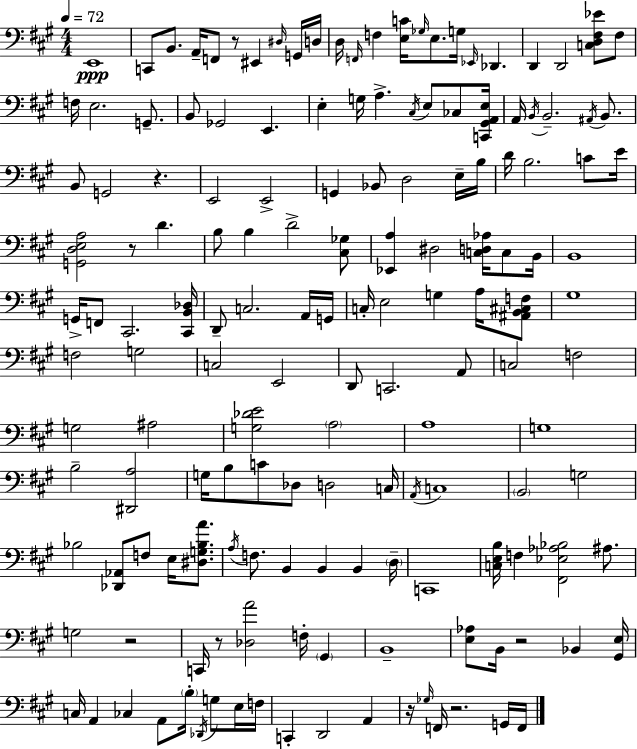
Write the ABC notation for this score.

X:1
T:
M:4/4
L:1/8
Q:1/4=72
K:A clef=bass
!ppp!E,,8 | =C,, B,,3/2 !tenuto!A,,/2 =F,, z ^E,,2 {^D,/2} =G,,/2 =D,/2 | D,/2 {=F,,/2} =F,2 [E,=C]/2 {_G,/2} E,3/2 =G,/2 {_E,,/2} _D,,3 | D,,2 D,,4 [=C,D,F,_E] F, |
=F,/2 E,6 !tenuto!=G,,3/2 | B,, _G,,4 E,,3 | .E,2 =G,/2 !accent!A,3 {/C,/2} E, _C, [=C,,^G,,A,,E,]/2 | A,,/2 {/B,,/2} !tenuto!B,,6 {/^A,,/2} B,,3/2 |
B,, =G,,4 z3 | E,,4 !accent!E,,4 | =G,,2 _B,, D,4 !tenuto!E,/2 =B,/2 | D/2 B,6 =C E/2 |
[=G,,D,E,A,]4 z D3 | B, B,2 !accent!D4 [C,_G,] | [_E,,A,]2 ^D,4 [=C,=D,_A,]/2 =C, B,,/2 | B,,8 |
!accent!=G,,/2 =F,, C,,6 [C,,B,,_D,]/2 | !tenuto!D,, =C,6 A,,/2 =G,,/2 | .=C,/2 E,4 =G,2 A,/2 [^A,,B,,^C,=F,] | G,8 |
=F,4 =G,4 | =C,4 E,,4 | D,, =C,,6 A,, | =C,4 =F,4 |
=G,4 ^A,4 | [=G,_DE]4 A,4 | A,8 | =G,8 |
!tenuto!B,4 [^D,,A,]4 | =G,/2 B, =C _D, =D,4 =C,/2 | {/A,,/2} =C,8 | B,,4 =G,4 |
_B,4 [_D,,_A,,] =F, E,/2 [^D,=G,_B,=A]3/2 | {/A,/2} =F,3/2 B,,2 B,,2 B,,2 !tenuto!D,/2 | =C,,8 | [=C,E,B,]/2 =F,2 [^F,,_E,_A,_B,]4 ^A,3/2 |
=G,4 z4 | =C,,/2 z [_D,A]4 .=F,/2 G,,2 | !tenuto!B,,8 | [E,_A,] B,,/2 z4 _B,,2 [G,,E,]/2 |
=C,/2 A,,2 _C,2 A,, .B,/2 {/_D,,/2} =G, E,/2 =F,/2 | .=C,,2 D,,4 A,,2 | z/2 {_G,/2} =F,,/2 z6 =G,,/2 =F,,/2 |]